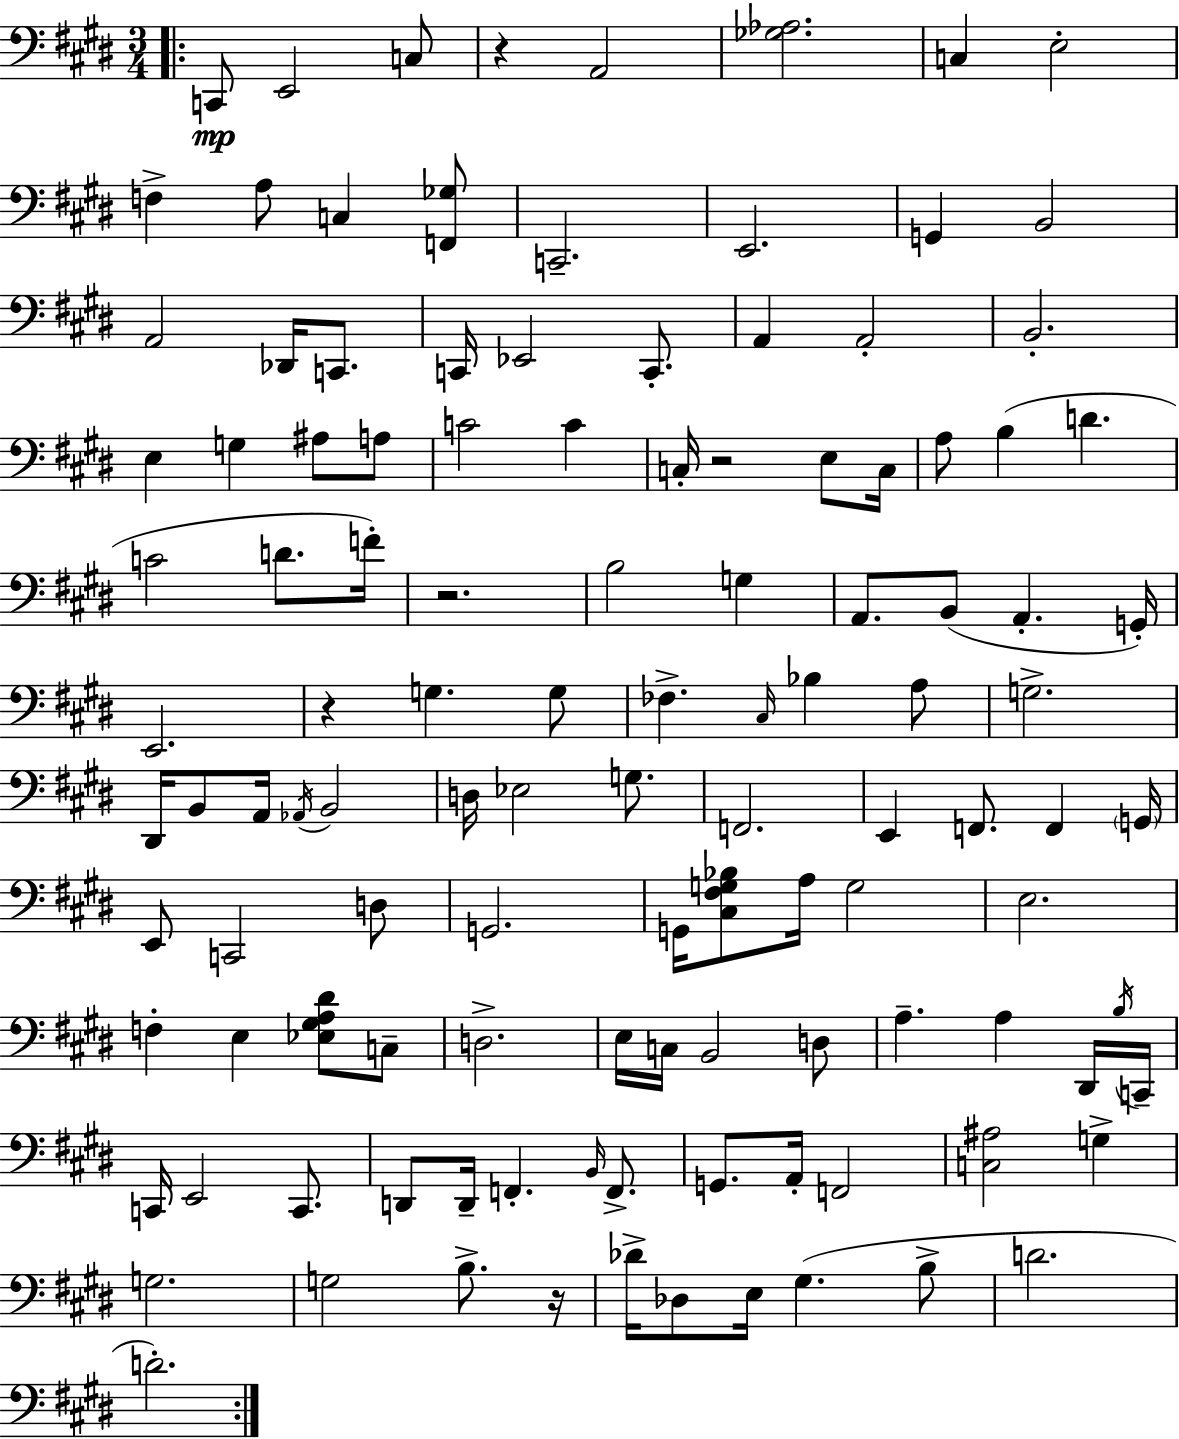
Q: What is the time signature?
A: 3/4